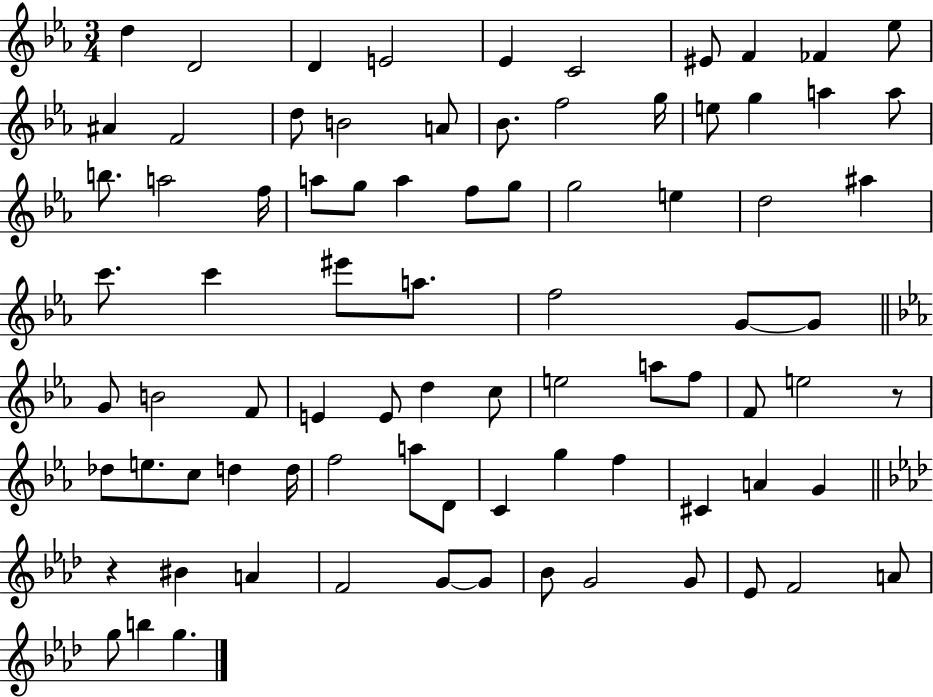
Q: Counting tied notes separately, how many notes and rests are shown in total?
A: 83